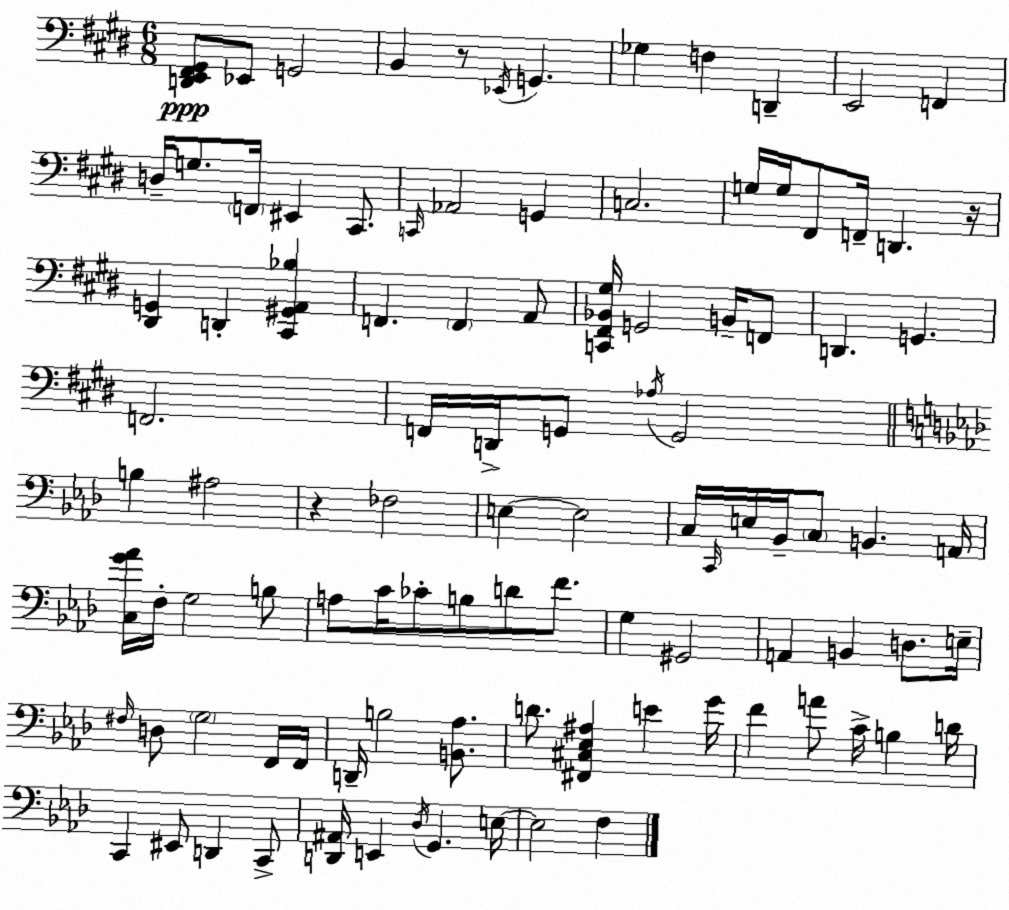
X:1
T:
M:6/8
L:1/8
K:E clef=bass
!ppp![=D,,E,,F,,G,,] _E,, =G,,4 | B,,2 z {/_E,,/2} =G,,3 | _G,2 =F,2 !tenuto!=D,,2 | E,,4 =F,,2 |
!tenuto!=D,/2 =G,3/2 =F,,/2 ^E,,2 C,,3/2 | {=C,,/2} _A,,4 =G,,2 | =C,6 | =G,/2 =G,/2 F,, !tenuto!=F,,/2 =D,,3 z/2 |
[D,,=G,,]2 .=D,,2 [C,,^G,,A,,_B,]2 | =F,,3 =F,,2 A,, | [=C,,F,,_B,,G,]/2 =G,,4 !tenuto!=B,,/2 =F,, | =D,,3 =G,,3 |
=F,,6 | =F,,/2 !accent!=D,,/2 =G,, {/_A,/2} =G,,4 ||
K:Ab clef=bass
=B,2 ^A,4 | z2 _F,4 | =E,2- =E,4 | C,/2 {C,,/2} =E,/2 !tenuto!B,,/2 C, =B,,3 =A,,/2 |
[C,GA]/2 .F,/2 G,4 =B, | =A, C/2 ._C =B, =D F3/2 | G,2 ^G,,4 | =A,,2 =B,,2 =D,3/2 !tenuto!=E,/2 |
{^F,/2} =D, G,4 =F,,/2 =F,,/2 | !tenuto!=D,,/2 =B,4 [=B,,A,]3/2 | =D3/2 [^F,,^C,E,^A,]2 =E2 G/2 | F2 =A !accent!C/2 =B,2 =D/2 |
C,,2 ^E,, =D,,2 !accent!C,, | [=D,,^A,,]/2 =E,,2 {/_D,/2} G,,3 =E,/2- | =E,4 F,2 |]